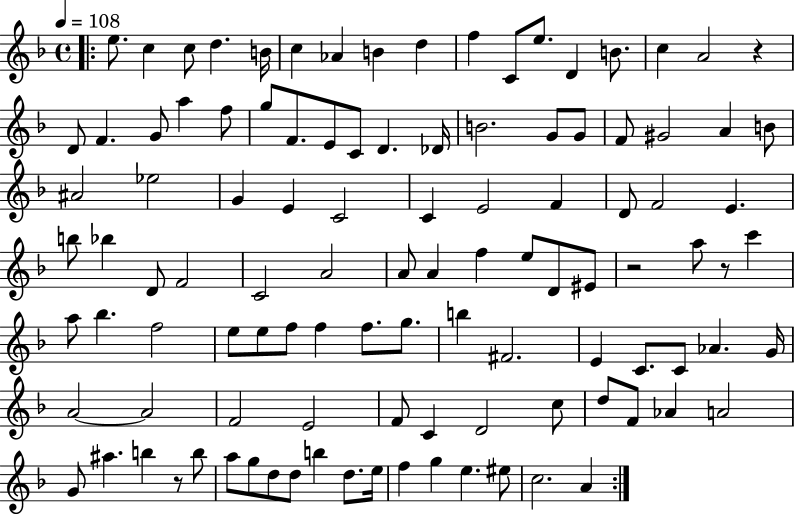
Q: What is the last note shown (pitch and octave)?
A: A4